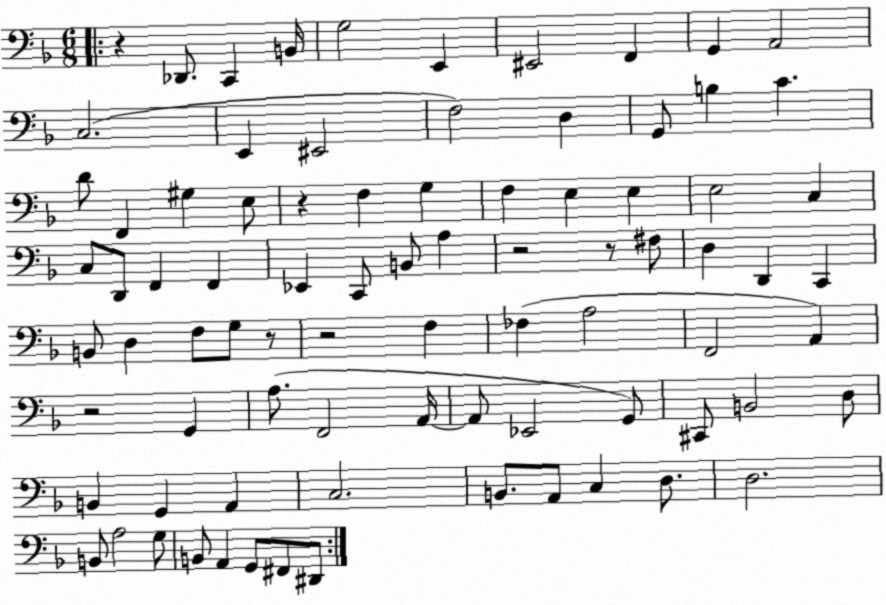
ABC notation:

X:1
T:
M:6/8
L:1/8
K:F clef=bass
|: z2 _D,,3/2 C,,2 =B,,/2 | G,4 E,,2 | ^E,,4 F,,2 | G,,2 A,,4 |
(C,6 | E,,2 ^E,,4 | F,4) D,2 | G,, =B,2 C3 |
D F,,2 ^G,2 E, | z2 F,2 G,2 | F,2 E,2 E,2 | E,4 C,2 |
C, D,, F,,2 F,,2 | _E,,2 C,, =B,, A,2 | z4 z ^F, | D,2 D,,2 C,,2 |
=B,, D,2 F, G, z | z4 F,2 | (_F,2 A,4 | F,,4 A,,2) |
z4 G,,2 | (A,3/2 F,,4 A,,/2- | A,, _E,,4 G,,) | ^C,, =B,,4 D, |
=B,,2 G,,2 A,,2 | C,6 | =B,,3/2 A,, C,2 D,3/2 | D,6 |
=B,, A,4 G, | =B,, A,,2 G,, ^F,, ^D,, :|